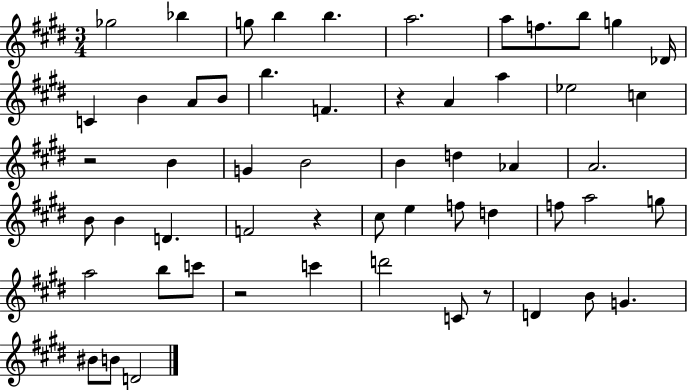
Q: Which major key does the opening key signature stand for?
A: E major